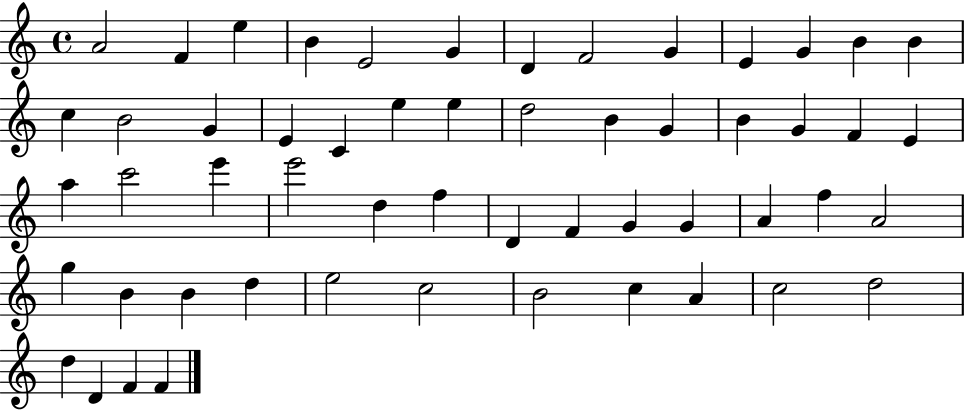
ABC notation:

X:1
T:
M:C
L:1/8
K:C
A4 F2 e2 | B2 E4 G2 | D2 F4 G2 | E2 G2 B2 B2 |
c2 B4 G2 | E2 C2 e2 e2 | d4 B2 G2 | B2 G2 F2 E2 |
a2 c'4 e'2 | e'4 d2 f2 | D2 F2 G2 G2 | A2 f2 A4 |
g2 B2 B2 d2 | e4 c4 | B4 c2 A2 | c4 d4 |
d2 D2 F2 F2 |]